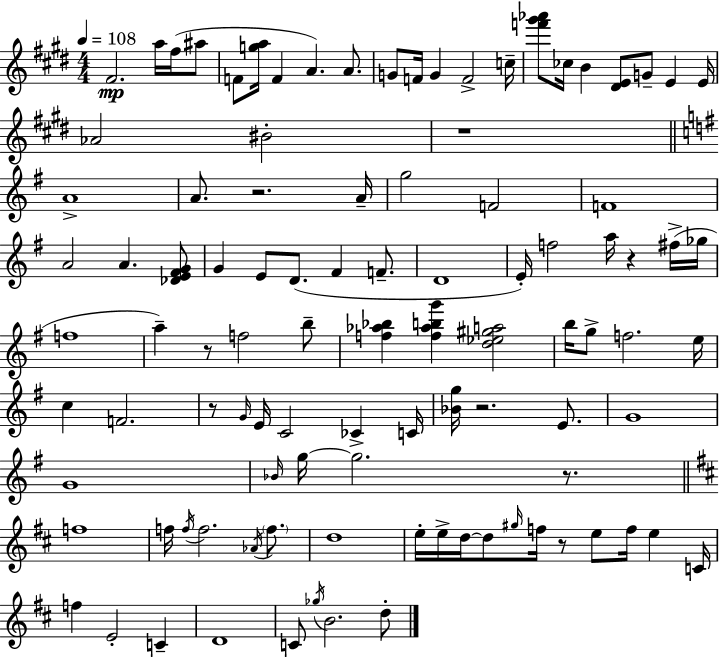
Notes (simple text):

F#4/h. A5/s F#5/s A#5/e F4/e [G5,A5]/s F4/q A4/q. A4/e. G4/e F4/s G4/q F4/h C5/s [F6,G#6,Ab6]/e Cb5/s B4/q [D#4,E4]/e G4/e E4/q E4/s Ab4/h B#4/h R/w A4/w A4/e. R/h. A4/s G5/h F4/h F4/w A4/h A4/q. [Db4,E4,F#4,G4]/e G4/q E4/e D4/e. F#4/q F4/e. D4/w E4/s F5/h A5/s R/q F#5/s Gb5/s F5/w A5/q R/e F5/h B5/e [F5,Ab5,Bb5]/q [F5,Ab5,B5,G6]/q [D5,Eb5,G#5,A5]/h B5/s G5/e F5/h. E5/s C5/q F4/h. R/e {G4/s} E4/s C4/h Cb4/q C4/s [Bb4,G5]/s R/h. E4/e. G4/w G4/w {Bb4/s} G5/s G5/h. R/e. F5/w F5/s {F5/s} F5/h. {Ab4/s} F5/e. D5/w E5/s E5/s D5/s D5/e {G#5/s} F5/s R/e E5/e F5/s E5/q C4/s F5/q E4/h C4/q D4/w C4/e {Gb5/s} B4/h. D5/e